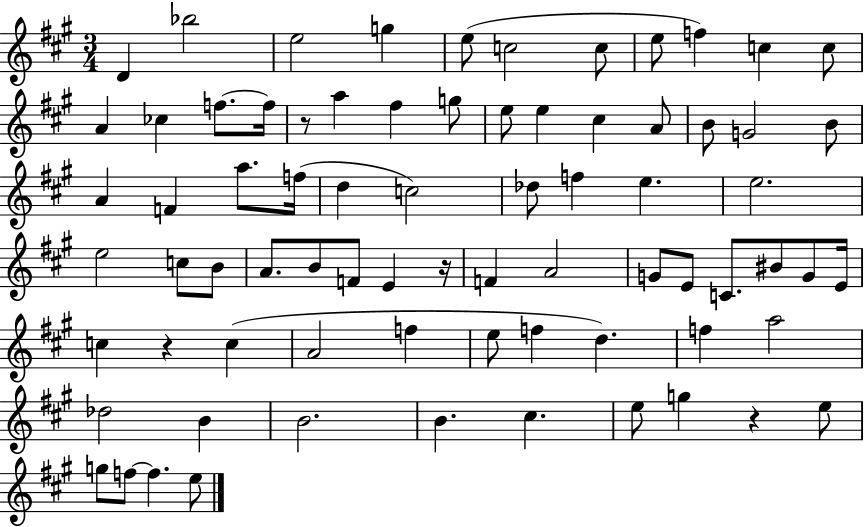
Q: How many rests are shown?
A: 4